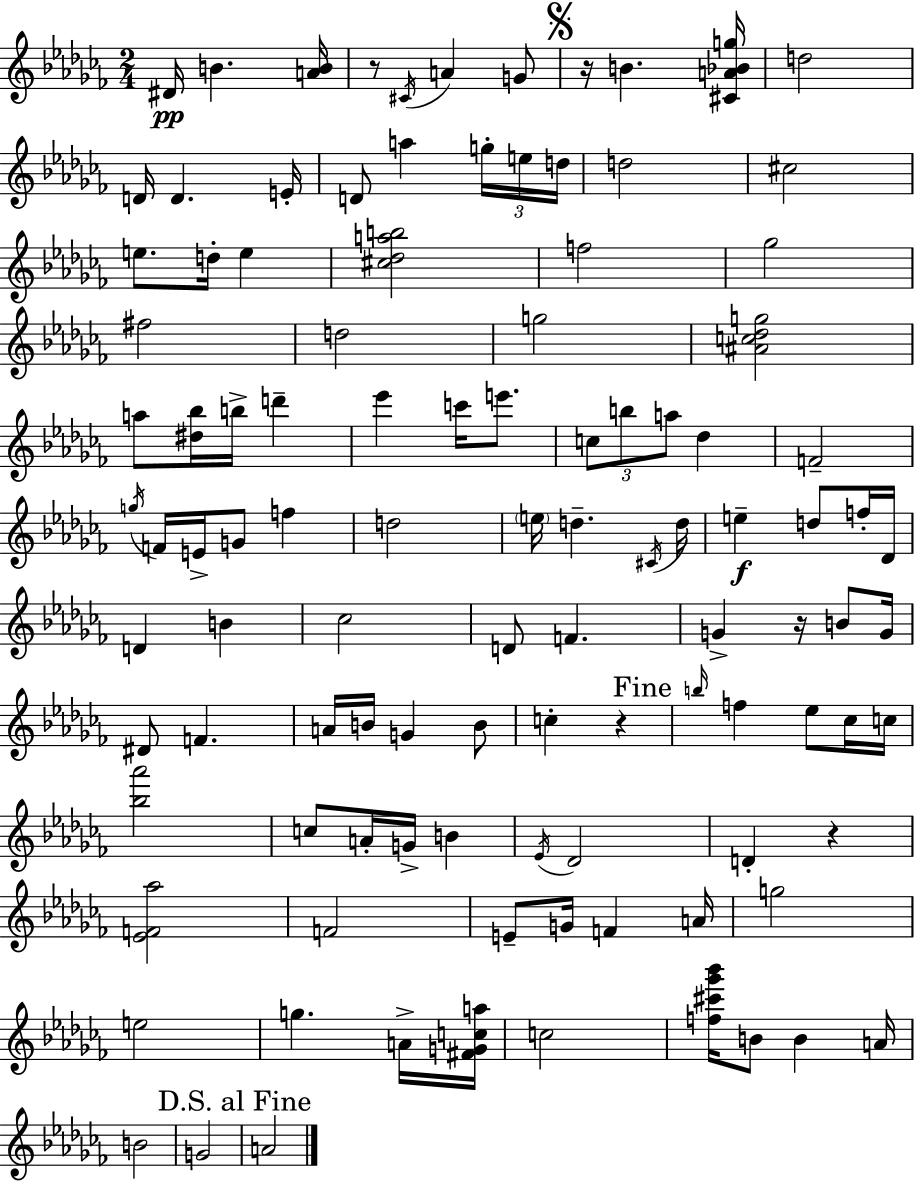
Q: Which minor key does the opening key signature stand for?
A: Ab minor